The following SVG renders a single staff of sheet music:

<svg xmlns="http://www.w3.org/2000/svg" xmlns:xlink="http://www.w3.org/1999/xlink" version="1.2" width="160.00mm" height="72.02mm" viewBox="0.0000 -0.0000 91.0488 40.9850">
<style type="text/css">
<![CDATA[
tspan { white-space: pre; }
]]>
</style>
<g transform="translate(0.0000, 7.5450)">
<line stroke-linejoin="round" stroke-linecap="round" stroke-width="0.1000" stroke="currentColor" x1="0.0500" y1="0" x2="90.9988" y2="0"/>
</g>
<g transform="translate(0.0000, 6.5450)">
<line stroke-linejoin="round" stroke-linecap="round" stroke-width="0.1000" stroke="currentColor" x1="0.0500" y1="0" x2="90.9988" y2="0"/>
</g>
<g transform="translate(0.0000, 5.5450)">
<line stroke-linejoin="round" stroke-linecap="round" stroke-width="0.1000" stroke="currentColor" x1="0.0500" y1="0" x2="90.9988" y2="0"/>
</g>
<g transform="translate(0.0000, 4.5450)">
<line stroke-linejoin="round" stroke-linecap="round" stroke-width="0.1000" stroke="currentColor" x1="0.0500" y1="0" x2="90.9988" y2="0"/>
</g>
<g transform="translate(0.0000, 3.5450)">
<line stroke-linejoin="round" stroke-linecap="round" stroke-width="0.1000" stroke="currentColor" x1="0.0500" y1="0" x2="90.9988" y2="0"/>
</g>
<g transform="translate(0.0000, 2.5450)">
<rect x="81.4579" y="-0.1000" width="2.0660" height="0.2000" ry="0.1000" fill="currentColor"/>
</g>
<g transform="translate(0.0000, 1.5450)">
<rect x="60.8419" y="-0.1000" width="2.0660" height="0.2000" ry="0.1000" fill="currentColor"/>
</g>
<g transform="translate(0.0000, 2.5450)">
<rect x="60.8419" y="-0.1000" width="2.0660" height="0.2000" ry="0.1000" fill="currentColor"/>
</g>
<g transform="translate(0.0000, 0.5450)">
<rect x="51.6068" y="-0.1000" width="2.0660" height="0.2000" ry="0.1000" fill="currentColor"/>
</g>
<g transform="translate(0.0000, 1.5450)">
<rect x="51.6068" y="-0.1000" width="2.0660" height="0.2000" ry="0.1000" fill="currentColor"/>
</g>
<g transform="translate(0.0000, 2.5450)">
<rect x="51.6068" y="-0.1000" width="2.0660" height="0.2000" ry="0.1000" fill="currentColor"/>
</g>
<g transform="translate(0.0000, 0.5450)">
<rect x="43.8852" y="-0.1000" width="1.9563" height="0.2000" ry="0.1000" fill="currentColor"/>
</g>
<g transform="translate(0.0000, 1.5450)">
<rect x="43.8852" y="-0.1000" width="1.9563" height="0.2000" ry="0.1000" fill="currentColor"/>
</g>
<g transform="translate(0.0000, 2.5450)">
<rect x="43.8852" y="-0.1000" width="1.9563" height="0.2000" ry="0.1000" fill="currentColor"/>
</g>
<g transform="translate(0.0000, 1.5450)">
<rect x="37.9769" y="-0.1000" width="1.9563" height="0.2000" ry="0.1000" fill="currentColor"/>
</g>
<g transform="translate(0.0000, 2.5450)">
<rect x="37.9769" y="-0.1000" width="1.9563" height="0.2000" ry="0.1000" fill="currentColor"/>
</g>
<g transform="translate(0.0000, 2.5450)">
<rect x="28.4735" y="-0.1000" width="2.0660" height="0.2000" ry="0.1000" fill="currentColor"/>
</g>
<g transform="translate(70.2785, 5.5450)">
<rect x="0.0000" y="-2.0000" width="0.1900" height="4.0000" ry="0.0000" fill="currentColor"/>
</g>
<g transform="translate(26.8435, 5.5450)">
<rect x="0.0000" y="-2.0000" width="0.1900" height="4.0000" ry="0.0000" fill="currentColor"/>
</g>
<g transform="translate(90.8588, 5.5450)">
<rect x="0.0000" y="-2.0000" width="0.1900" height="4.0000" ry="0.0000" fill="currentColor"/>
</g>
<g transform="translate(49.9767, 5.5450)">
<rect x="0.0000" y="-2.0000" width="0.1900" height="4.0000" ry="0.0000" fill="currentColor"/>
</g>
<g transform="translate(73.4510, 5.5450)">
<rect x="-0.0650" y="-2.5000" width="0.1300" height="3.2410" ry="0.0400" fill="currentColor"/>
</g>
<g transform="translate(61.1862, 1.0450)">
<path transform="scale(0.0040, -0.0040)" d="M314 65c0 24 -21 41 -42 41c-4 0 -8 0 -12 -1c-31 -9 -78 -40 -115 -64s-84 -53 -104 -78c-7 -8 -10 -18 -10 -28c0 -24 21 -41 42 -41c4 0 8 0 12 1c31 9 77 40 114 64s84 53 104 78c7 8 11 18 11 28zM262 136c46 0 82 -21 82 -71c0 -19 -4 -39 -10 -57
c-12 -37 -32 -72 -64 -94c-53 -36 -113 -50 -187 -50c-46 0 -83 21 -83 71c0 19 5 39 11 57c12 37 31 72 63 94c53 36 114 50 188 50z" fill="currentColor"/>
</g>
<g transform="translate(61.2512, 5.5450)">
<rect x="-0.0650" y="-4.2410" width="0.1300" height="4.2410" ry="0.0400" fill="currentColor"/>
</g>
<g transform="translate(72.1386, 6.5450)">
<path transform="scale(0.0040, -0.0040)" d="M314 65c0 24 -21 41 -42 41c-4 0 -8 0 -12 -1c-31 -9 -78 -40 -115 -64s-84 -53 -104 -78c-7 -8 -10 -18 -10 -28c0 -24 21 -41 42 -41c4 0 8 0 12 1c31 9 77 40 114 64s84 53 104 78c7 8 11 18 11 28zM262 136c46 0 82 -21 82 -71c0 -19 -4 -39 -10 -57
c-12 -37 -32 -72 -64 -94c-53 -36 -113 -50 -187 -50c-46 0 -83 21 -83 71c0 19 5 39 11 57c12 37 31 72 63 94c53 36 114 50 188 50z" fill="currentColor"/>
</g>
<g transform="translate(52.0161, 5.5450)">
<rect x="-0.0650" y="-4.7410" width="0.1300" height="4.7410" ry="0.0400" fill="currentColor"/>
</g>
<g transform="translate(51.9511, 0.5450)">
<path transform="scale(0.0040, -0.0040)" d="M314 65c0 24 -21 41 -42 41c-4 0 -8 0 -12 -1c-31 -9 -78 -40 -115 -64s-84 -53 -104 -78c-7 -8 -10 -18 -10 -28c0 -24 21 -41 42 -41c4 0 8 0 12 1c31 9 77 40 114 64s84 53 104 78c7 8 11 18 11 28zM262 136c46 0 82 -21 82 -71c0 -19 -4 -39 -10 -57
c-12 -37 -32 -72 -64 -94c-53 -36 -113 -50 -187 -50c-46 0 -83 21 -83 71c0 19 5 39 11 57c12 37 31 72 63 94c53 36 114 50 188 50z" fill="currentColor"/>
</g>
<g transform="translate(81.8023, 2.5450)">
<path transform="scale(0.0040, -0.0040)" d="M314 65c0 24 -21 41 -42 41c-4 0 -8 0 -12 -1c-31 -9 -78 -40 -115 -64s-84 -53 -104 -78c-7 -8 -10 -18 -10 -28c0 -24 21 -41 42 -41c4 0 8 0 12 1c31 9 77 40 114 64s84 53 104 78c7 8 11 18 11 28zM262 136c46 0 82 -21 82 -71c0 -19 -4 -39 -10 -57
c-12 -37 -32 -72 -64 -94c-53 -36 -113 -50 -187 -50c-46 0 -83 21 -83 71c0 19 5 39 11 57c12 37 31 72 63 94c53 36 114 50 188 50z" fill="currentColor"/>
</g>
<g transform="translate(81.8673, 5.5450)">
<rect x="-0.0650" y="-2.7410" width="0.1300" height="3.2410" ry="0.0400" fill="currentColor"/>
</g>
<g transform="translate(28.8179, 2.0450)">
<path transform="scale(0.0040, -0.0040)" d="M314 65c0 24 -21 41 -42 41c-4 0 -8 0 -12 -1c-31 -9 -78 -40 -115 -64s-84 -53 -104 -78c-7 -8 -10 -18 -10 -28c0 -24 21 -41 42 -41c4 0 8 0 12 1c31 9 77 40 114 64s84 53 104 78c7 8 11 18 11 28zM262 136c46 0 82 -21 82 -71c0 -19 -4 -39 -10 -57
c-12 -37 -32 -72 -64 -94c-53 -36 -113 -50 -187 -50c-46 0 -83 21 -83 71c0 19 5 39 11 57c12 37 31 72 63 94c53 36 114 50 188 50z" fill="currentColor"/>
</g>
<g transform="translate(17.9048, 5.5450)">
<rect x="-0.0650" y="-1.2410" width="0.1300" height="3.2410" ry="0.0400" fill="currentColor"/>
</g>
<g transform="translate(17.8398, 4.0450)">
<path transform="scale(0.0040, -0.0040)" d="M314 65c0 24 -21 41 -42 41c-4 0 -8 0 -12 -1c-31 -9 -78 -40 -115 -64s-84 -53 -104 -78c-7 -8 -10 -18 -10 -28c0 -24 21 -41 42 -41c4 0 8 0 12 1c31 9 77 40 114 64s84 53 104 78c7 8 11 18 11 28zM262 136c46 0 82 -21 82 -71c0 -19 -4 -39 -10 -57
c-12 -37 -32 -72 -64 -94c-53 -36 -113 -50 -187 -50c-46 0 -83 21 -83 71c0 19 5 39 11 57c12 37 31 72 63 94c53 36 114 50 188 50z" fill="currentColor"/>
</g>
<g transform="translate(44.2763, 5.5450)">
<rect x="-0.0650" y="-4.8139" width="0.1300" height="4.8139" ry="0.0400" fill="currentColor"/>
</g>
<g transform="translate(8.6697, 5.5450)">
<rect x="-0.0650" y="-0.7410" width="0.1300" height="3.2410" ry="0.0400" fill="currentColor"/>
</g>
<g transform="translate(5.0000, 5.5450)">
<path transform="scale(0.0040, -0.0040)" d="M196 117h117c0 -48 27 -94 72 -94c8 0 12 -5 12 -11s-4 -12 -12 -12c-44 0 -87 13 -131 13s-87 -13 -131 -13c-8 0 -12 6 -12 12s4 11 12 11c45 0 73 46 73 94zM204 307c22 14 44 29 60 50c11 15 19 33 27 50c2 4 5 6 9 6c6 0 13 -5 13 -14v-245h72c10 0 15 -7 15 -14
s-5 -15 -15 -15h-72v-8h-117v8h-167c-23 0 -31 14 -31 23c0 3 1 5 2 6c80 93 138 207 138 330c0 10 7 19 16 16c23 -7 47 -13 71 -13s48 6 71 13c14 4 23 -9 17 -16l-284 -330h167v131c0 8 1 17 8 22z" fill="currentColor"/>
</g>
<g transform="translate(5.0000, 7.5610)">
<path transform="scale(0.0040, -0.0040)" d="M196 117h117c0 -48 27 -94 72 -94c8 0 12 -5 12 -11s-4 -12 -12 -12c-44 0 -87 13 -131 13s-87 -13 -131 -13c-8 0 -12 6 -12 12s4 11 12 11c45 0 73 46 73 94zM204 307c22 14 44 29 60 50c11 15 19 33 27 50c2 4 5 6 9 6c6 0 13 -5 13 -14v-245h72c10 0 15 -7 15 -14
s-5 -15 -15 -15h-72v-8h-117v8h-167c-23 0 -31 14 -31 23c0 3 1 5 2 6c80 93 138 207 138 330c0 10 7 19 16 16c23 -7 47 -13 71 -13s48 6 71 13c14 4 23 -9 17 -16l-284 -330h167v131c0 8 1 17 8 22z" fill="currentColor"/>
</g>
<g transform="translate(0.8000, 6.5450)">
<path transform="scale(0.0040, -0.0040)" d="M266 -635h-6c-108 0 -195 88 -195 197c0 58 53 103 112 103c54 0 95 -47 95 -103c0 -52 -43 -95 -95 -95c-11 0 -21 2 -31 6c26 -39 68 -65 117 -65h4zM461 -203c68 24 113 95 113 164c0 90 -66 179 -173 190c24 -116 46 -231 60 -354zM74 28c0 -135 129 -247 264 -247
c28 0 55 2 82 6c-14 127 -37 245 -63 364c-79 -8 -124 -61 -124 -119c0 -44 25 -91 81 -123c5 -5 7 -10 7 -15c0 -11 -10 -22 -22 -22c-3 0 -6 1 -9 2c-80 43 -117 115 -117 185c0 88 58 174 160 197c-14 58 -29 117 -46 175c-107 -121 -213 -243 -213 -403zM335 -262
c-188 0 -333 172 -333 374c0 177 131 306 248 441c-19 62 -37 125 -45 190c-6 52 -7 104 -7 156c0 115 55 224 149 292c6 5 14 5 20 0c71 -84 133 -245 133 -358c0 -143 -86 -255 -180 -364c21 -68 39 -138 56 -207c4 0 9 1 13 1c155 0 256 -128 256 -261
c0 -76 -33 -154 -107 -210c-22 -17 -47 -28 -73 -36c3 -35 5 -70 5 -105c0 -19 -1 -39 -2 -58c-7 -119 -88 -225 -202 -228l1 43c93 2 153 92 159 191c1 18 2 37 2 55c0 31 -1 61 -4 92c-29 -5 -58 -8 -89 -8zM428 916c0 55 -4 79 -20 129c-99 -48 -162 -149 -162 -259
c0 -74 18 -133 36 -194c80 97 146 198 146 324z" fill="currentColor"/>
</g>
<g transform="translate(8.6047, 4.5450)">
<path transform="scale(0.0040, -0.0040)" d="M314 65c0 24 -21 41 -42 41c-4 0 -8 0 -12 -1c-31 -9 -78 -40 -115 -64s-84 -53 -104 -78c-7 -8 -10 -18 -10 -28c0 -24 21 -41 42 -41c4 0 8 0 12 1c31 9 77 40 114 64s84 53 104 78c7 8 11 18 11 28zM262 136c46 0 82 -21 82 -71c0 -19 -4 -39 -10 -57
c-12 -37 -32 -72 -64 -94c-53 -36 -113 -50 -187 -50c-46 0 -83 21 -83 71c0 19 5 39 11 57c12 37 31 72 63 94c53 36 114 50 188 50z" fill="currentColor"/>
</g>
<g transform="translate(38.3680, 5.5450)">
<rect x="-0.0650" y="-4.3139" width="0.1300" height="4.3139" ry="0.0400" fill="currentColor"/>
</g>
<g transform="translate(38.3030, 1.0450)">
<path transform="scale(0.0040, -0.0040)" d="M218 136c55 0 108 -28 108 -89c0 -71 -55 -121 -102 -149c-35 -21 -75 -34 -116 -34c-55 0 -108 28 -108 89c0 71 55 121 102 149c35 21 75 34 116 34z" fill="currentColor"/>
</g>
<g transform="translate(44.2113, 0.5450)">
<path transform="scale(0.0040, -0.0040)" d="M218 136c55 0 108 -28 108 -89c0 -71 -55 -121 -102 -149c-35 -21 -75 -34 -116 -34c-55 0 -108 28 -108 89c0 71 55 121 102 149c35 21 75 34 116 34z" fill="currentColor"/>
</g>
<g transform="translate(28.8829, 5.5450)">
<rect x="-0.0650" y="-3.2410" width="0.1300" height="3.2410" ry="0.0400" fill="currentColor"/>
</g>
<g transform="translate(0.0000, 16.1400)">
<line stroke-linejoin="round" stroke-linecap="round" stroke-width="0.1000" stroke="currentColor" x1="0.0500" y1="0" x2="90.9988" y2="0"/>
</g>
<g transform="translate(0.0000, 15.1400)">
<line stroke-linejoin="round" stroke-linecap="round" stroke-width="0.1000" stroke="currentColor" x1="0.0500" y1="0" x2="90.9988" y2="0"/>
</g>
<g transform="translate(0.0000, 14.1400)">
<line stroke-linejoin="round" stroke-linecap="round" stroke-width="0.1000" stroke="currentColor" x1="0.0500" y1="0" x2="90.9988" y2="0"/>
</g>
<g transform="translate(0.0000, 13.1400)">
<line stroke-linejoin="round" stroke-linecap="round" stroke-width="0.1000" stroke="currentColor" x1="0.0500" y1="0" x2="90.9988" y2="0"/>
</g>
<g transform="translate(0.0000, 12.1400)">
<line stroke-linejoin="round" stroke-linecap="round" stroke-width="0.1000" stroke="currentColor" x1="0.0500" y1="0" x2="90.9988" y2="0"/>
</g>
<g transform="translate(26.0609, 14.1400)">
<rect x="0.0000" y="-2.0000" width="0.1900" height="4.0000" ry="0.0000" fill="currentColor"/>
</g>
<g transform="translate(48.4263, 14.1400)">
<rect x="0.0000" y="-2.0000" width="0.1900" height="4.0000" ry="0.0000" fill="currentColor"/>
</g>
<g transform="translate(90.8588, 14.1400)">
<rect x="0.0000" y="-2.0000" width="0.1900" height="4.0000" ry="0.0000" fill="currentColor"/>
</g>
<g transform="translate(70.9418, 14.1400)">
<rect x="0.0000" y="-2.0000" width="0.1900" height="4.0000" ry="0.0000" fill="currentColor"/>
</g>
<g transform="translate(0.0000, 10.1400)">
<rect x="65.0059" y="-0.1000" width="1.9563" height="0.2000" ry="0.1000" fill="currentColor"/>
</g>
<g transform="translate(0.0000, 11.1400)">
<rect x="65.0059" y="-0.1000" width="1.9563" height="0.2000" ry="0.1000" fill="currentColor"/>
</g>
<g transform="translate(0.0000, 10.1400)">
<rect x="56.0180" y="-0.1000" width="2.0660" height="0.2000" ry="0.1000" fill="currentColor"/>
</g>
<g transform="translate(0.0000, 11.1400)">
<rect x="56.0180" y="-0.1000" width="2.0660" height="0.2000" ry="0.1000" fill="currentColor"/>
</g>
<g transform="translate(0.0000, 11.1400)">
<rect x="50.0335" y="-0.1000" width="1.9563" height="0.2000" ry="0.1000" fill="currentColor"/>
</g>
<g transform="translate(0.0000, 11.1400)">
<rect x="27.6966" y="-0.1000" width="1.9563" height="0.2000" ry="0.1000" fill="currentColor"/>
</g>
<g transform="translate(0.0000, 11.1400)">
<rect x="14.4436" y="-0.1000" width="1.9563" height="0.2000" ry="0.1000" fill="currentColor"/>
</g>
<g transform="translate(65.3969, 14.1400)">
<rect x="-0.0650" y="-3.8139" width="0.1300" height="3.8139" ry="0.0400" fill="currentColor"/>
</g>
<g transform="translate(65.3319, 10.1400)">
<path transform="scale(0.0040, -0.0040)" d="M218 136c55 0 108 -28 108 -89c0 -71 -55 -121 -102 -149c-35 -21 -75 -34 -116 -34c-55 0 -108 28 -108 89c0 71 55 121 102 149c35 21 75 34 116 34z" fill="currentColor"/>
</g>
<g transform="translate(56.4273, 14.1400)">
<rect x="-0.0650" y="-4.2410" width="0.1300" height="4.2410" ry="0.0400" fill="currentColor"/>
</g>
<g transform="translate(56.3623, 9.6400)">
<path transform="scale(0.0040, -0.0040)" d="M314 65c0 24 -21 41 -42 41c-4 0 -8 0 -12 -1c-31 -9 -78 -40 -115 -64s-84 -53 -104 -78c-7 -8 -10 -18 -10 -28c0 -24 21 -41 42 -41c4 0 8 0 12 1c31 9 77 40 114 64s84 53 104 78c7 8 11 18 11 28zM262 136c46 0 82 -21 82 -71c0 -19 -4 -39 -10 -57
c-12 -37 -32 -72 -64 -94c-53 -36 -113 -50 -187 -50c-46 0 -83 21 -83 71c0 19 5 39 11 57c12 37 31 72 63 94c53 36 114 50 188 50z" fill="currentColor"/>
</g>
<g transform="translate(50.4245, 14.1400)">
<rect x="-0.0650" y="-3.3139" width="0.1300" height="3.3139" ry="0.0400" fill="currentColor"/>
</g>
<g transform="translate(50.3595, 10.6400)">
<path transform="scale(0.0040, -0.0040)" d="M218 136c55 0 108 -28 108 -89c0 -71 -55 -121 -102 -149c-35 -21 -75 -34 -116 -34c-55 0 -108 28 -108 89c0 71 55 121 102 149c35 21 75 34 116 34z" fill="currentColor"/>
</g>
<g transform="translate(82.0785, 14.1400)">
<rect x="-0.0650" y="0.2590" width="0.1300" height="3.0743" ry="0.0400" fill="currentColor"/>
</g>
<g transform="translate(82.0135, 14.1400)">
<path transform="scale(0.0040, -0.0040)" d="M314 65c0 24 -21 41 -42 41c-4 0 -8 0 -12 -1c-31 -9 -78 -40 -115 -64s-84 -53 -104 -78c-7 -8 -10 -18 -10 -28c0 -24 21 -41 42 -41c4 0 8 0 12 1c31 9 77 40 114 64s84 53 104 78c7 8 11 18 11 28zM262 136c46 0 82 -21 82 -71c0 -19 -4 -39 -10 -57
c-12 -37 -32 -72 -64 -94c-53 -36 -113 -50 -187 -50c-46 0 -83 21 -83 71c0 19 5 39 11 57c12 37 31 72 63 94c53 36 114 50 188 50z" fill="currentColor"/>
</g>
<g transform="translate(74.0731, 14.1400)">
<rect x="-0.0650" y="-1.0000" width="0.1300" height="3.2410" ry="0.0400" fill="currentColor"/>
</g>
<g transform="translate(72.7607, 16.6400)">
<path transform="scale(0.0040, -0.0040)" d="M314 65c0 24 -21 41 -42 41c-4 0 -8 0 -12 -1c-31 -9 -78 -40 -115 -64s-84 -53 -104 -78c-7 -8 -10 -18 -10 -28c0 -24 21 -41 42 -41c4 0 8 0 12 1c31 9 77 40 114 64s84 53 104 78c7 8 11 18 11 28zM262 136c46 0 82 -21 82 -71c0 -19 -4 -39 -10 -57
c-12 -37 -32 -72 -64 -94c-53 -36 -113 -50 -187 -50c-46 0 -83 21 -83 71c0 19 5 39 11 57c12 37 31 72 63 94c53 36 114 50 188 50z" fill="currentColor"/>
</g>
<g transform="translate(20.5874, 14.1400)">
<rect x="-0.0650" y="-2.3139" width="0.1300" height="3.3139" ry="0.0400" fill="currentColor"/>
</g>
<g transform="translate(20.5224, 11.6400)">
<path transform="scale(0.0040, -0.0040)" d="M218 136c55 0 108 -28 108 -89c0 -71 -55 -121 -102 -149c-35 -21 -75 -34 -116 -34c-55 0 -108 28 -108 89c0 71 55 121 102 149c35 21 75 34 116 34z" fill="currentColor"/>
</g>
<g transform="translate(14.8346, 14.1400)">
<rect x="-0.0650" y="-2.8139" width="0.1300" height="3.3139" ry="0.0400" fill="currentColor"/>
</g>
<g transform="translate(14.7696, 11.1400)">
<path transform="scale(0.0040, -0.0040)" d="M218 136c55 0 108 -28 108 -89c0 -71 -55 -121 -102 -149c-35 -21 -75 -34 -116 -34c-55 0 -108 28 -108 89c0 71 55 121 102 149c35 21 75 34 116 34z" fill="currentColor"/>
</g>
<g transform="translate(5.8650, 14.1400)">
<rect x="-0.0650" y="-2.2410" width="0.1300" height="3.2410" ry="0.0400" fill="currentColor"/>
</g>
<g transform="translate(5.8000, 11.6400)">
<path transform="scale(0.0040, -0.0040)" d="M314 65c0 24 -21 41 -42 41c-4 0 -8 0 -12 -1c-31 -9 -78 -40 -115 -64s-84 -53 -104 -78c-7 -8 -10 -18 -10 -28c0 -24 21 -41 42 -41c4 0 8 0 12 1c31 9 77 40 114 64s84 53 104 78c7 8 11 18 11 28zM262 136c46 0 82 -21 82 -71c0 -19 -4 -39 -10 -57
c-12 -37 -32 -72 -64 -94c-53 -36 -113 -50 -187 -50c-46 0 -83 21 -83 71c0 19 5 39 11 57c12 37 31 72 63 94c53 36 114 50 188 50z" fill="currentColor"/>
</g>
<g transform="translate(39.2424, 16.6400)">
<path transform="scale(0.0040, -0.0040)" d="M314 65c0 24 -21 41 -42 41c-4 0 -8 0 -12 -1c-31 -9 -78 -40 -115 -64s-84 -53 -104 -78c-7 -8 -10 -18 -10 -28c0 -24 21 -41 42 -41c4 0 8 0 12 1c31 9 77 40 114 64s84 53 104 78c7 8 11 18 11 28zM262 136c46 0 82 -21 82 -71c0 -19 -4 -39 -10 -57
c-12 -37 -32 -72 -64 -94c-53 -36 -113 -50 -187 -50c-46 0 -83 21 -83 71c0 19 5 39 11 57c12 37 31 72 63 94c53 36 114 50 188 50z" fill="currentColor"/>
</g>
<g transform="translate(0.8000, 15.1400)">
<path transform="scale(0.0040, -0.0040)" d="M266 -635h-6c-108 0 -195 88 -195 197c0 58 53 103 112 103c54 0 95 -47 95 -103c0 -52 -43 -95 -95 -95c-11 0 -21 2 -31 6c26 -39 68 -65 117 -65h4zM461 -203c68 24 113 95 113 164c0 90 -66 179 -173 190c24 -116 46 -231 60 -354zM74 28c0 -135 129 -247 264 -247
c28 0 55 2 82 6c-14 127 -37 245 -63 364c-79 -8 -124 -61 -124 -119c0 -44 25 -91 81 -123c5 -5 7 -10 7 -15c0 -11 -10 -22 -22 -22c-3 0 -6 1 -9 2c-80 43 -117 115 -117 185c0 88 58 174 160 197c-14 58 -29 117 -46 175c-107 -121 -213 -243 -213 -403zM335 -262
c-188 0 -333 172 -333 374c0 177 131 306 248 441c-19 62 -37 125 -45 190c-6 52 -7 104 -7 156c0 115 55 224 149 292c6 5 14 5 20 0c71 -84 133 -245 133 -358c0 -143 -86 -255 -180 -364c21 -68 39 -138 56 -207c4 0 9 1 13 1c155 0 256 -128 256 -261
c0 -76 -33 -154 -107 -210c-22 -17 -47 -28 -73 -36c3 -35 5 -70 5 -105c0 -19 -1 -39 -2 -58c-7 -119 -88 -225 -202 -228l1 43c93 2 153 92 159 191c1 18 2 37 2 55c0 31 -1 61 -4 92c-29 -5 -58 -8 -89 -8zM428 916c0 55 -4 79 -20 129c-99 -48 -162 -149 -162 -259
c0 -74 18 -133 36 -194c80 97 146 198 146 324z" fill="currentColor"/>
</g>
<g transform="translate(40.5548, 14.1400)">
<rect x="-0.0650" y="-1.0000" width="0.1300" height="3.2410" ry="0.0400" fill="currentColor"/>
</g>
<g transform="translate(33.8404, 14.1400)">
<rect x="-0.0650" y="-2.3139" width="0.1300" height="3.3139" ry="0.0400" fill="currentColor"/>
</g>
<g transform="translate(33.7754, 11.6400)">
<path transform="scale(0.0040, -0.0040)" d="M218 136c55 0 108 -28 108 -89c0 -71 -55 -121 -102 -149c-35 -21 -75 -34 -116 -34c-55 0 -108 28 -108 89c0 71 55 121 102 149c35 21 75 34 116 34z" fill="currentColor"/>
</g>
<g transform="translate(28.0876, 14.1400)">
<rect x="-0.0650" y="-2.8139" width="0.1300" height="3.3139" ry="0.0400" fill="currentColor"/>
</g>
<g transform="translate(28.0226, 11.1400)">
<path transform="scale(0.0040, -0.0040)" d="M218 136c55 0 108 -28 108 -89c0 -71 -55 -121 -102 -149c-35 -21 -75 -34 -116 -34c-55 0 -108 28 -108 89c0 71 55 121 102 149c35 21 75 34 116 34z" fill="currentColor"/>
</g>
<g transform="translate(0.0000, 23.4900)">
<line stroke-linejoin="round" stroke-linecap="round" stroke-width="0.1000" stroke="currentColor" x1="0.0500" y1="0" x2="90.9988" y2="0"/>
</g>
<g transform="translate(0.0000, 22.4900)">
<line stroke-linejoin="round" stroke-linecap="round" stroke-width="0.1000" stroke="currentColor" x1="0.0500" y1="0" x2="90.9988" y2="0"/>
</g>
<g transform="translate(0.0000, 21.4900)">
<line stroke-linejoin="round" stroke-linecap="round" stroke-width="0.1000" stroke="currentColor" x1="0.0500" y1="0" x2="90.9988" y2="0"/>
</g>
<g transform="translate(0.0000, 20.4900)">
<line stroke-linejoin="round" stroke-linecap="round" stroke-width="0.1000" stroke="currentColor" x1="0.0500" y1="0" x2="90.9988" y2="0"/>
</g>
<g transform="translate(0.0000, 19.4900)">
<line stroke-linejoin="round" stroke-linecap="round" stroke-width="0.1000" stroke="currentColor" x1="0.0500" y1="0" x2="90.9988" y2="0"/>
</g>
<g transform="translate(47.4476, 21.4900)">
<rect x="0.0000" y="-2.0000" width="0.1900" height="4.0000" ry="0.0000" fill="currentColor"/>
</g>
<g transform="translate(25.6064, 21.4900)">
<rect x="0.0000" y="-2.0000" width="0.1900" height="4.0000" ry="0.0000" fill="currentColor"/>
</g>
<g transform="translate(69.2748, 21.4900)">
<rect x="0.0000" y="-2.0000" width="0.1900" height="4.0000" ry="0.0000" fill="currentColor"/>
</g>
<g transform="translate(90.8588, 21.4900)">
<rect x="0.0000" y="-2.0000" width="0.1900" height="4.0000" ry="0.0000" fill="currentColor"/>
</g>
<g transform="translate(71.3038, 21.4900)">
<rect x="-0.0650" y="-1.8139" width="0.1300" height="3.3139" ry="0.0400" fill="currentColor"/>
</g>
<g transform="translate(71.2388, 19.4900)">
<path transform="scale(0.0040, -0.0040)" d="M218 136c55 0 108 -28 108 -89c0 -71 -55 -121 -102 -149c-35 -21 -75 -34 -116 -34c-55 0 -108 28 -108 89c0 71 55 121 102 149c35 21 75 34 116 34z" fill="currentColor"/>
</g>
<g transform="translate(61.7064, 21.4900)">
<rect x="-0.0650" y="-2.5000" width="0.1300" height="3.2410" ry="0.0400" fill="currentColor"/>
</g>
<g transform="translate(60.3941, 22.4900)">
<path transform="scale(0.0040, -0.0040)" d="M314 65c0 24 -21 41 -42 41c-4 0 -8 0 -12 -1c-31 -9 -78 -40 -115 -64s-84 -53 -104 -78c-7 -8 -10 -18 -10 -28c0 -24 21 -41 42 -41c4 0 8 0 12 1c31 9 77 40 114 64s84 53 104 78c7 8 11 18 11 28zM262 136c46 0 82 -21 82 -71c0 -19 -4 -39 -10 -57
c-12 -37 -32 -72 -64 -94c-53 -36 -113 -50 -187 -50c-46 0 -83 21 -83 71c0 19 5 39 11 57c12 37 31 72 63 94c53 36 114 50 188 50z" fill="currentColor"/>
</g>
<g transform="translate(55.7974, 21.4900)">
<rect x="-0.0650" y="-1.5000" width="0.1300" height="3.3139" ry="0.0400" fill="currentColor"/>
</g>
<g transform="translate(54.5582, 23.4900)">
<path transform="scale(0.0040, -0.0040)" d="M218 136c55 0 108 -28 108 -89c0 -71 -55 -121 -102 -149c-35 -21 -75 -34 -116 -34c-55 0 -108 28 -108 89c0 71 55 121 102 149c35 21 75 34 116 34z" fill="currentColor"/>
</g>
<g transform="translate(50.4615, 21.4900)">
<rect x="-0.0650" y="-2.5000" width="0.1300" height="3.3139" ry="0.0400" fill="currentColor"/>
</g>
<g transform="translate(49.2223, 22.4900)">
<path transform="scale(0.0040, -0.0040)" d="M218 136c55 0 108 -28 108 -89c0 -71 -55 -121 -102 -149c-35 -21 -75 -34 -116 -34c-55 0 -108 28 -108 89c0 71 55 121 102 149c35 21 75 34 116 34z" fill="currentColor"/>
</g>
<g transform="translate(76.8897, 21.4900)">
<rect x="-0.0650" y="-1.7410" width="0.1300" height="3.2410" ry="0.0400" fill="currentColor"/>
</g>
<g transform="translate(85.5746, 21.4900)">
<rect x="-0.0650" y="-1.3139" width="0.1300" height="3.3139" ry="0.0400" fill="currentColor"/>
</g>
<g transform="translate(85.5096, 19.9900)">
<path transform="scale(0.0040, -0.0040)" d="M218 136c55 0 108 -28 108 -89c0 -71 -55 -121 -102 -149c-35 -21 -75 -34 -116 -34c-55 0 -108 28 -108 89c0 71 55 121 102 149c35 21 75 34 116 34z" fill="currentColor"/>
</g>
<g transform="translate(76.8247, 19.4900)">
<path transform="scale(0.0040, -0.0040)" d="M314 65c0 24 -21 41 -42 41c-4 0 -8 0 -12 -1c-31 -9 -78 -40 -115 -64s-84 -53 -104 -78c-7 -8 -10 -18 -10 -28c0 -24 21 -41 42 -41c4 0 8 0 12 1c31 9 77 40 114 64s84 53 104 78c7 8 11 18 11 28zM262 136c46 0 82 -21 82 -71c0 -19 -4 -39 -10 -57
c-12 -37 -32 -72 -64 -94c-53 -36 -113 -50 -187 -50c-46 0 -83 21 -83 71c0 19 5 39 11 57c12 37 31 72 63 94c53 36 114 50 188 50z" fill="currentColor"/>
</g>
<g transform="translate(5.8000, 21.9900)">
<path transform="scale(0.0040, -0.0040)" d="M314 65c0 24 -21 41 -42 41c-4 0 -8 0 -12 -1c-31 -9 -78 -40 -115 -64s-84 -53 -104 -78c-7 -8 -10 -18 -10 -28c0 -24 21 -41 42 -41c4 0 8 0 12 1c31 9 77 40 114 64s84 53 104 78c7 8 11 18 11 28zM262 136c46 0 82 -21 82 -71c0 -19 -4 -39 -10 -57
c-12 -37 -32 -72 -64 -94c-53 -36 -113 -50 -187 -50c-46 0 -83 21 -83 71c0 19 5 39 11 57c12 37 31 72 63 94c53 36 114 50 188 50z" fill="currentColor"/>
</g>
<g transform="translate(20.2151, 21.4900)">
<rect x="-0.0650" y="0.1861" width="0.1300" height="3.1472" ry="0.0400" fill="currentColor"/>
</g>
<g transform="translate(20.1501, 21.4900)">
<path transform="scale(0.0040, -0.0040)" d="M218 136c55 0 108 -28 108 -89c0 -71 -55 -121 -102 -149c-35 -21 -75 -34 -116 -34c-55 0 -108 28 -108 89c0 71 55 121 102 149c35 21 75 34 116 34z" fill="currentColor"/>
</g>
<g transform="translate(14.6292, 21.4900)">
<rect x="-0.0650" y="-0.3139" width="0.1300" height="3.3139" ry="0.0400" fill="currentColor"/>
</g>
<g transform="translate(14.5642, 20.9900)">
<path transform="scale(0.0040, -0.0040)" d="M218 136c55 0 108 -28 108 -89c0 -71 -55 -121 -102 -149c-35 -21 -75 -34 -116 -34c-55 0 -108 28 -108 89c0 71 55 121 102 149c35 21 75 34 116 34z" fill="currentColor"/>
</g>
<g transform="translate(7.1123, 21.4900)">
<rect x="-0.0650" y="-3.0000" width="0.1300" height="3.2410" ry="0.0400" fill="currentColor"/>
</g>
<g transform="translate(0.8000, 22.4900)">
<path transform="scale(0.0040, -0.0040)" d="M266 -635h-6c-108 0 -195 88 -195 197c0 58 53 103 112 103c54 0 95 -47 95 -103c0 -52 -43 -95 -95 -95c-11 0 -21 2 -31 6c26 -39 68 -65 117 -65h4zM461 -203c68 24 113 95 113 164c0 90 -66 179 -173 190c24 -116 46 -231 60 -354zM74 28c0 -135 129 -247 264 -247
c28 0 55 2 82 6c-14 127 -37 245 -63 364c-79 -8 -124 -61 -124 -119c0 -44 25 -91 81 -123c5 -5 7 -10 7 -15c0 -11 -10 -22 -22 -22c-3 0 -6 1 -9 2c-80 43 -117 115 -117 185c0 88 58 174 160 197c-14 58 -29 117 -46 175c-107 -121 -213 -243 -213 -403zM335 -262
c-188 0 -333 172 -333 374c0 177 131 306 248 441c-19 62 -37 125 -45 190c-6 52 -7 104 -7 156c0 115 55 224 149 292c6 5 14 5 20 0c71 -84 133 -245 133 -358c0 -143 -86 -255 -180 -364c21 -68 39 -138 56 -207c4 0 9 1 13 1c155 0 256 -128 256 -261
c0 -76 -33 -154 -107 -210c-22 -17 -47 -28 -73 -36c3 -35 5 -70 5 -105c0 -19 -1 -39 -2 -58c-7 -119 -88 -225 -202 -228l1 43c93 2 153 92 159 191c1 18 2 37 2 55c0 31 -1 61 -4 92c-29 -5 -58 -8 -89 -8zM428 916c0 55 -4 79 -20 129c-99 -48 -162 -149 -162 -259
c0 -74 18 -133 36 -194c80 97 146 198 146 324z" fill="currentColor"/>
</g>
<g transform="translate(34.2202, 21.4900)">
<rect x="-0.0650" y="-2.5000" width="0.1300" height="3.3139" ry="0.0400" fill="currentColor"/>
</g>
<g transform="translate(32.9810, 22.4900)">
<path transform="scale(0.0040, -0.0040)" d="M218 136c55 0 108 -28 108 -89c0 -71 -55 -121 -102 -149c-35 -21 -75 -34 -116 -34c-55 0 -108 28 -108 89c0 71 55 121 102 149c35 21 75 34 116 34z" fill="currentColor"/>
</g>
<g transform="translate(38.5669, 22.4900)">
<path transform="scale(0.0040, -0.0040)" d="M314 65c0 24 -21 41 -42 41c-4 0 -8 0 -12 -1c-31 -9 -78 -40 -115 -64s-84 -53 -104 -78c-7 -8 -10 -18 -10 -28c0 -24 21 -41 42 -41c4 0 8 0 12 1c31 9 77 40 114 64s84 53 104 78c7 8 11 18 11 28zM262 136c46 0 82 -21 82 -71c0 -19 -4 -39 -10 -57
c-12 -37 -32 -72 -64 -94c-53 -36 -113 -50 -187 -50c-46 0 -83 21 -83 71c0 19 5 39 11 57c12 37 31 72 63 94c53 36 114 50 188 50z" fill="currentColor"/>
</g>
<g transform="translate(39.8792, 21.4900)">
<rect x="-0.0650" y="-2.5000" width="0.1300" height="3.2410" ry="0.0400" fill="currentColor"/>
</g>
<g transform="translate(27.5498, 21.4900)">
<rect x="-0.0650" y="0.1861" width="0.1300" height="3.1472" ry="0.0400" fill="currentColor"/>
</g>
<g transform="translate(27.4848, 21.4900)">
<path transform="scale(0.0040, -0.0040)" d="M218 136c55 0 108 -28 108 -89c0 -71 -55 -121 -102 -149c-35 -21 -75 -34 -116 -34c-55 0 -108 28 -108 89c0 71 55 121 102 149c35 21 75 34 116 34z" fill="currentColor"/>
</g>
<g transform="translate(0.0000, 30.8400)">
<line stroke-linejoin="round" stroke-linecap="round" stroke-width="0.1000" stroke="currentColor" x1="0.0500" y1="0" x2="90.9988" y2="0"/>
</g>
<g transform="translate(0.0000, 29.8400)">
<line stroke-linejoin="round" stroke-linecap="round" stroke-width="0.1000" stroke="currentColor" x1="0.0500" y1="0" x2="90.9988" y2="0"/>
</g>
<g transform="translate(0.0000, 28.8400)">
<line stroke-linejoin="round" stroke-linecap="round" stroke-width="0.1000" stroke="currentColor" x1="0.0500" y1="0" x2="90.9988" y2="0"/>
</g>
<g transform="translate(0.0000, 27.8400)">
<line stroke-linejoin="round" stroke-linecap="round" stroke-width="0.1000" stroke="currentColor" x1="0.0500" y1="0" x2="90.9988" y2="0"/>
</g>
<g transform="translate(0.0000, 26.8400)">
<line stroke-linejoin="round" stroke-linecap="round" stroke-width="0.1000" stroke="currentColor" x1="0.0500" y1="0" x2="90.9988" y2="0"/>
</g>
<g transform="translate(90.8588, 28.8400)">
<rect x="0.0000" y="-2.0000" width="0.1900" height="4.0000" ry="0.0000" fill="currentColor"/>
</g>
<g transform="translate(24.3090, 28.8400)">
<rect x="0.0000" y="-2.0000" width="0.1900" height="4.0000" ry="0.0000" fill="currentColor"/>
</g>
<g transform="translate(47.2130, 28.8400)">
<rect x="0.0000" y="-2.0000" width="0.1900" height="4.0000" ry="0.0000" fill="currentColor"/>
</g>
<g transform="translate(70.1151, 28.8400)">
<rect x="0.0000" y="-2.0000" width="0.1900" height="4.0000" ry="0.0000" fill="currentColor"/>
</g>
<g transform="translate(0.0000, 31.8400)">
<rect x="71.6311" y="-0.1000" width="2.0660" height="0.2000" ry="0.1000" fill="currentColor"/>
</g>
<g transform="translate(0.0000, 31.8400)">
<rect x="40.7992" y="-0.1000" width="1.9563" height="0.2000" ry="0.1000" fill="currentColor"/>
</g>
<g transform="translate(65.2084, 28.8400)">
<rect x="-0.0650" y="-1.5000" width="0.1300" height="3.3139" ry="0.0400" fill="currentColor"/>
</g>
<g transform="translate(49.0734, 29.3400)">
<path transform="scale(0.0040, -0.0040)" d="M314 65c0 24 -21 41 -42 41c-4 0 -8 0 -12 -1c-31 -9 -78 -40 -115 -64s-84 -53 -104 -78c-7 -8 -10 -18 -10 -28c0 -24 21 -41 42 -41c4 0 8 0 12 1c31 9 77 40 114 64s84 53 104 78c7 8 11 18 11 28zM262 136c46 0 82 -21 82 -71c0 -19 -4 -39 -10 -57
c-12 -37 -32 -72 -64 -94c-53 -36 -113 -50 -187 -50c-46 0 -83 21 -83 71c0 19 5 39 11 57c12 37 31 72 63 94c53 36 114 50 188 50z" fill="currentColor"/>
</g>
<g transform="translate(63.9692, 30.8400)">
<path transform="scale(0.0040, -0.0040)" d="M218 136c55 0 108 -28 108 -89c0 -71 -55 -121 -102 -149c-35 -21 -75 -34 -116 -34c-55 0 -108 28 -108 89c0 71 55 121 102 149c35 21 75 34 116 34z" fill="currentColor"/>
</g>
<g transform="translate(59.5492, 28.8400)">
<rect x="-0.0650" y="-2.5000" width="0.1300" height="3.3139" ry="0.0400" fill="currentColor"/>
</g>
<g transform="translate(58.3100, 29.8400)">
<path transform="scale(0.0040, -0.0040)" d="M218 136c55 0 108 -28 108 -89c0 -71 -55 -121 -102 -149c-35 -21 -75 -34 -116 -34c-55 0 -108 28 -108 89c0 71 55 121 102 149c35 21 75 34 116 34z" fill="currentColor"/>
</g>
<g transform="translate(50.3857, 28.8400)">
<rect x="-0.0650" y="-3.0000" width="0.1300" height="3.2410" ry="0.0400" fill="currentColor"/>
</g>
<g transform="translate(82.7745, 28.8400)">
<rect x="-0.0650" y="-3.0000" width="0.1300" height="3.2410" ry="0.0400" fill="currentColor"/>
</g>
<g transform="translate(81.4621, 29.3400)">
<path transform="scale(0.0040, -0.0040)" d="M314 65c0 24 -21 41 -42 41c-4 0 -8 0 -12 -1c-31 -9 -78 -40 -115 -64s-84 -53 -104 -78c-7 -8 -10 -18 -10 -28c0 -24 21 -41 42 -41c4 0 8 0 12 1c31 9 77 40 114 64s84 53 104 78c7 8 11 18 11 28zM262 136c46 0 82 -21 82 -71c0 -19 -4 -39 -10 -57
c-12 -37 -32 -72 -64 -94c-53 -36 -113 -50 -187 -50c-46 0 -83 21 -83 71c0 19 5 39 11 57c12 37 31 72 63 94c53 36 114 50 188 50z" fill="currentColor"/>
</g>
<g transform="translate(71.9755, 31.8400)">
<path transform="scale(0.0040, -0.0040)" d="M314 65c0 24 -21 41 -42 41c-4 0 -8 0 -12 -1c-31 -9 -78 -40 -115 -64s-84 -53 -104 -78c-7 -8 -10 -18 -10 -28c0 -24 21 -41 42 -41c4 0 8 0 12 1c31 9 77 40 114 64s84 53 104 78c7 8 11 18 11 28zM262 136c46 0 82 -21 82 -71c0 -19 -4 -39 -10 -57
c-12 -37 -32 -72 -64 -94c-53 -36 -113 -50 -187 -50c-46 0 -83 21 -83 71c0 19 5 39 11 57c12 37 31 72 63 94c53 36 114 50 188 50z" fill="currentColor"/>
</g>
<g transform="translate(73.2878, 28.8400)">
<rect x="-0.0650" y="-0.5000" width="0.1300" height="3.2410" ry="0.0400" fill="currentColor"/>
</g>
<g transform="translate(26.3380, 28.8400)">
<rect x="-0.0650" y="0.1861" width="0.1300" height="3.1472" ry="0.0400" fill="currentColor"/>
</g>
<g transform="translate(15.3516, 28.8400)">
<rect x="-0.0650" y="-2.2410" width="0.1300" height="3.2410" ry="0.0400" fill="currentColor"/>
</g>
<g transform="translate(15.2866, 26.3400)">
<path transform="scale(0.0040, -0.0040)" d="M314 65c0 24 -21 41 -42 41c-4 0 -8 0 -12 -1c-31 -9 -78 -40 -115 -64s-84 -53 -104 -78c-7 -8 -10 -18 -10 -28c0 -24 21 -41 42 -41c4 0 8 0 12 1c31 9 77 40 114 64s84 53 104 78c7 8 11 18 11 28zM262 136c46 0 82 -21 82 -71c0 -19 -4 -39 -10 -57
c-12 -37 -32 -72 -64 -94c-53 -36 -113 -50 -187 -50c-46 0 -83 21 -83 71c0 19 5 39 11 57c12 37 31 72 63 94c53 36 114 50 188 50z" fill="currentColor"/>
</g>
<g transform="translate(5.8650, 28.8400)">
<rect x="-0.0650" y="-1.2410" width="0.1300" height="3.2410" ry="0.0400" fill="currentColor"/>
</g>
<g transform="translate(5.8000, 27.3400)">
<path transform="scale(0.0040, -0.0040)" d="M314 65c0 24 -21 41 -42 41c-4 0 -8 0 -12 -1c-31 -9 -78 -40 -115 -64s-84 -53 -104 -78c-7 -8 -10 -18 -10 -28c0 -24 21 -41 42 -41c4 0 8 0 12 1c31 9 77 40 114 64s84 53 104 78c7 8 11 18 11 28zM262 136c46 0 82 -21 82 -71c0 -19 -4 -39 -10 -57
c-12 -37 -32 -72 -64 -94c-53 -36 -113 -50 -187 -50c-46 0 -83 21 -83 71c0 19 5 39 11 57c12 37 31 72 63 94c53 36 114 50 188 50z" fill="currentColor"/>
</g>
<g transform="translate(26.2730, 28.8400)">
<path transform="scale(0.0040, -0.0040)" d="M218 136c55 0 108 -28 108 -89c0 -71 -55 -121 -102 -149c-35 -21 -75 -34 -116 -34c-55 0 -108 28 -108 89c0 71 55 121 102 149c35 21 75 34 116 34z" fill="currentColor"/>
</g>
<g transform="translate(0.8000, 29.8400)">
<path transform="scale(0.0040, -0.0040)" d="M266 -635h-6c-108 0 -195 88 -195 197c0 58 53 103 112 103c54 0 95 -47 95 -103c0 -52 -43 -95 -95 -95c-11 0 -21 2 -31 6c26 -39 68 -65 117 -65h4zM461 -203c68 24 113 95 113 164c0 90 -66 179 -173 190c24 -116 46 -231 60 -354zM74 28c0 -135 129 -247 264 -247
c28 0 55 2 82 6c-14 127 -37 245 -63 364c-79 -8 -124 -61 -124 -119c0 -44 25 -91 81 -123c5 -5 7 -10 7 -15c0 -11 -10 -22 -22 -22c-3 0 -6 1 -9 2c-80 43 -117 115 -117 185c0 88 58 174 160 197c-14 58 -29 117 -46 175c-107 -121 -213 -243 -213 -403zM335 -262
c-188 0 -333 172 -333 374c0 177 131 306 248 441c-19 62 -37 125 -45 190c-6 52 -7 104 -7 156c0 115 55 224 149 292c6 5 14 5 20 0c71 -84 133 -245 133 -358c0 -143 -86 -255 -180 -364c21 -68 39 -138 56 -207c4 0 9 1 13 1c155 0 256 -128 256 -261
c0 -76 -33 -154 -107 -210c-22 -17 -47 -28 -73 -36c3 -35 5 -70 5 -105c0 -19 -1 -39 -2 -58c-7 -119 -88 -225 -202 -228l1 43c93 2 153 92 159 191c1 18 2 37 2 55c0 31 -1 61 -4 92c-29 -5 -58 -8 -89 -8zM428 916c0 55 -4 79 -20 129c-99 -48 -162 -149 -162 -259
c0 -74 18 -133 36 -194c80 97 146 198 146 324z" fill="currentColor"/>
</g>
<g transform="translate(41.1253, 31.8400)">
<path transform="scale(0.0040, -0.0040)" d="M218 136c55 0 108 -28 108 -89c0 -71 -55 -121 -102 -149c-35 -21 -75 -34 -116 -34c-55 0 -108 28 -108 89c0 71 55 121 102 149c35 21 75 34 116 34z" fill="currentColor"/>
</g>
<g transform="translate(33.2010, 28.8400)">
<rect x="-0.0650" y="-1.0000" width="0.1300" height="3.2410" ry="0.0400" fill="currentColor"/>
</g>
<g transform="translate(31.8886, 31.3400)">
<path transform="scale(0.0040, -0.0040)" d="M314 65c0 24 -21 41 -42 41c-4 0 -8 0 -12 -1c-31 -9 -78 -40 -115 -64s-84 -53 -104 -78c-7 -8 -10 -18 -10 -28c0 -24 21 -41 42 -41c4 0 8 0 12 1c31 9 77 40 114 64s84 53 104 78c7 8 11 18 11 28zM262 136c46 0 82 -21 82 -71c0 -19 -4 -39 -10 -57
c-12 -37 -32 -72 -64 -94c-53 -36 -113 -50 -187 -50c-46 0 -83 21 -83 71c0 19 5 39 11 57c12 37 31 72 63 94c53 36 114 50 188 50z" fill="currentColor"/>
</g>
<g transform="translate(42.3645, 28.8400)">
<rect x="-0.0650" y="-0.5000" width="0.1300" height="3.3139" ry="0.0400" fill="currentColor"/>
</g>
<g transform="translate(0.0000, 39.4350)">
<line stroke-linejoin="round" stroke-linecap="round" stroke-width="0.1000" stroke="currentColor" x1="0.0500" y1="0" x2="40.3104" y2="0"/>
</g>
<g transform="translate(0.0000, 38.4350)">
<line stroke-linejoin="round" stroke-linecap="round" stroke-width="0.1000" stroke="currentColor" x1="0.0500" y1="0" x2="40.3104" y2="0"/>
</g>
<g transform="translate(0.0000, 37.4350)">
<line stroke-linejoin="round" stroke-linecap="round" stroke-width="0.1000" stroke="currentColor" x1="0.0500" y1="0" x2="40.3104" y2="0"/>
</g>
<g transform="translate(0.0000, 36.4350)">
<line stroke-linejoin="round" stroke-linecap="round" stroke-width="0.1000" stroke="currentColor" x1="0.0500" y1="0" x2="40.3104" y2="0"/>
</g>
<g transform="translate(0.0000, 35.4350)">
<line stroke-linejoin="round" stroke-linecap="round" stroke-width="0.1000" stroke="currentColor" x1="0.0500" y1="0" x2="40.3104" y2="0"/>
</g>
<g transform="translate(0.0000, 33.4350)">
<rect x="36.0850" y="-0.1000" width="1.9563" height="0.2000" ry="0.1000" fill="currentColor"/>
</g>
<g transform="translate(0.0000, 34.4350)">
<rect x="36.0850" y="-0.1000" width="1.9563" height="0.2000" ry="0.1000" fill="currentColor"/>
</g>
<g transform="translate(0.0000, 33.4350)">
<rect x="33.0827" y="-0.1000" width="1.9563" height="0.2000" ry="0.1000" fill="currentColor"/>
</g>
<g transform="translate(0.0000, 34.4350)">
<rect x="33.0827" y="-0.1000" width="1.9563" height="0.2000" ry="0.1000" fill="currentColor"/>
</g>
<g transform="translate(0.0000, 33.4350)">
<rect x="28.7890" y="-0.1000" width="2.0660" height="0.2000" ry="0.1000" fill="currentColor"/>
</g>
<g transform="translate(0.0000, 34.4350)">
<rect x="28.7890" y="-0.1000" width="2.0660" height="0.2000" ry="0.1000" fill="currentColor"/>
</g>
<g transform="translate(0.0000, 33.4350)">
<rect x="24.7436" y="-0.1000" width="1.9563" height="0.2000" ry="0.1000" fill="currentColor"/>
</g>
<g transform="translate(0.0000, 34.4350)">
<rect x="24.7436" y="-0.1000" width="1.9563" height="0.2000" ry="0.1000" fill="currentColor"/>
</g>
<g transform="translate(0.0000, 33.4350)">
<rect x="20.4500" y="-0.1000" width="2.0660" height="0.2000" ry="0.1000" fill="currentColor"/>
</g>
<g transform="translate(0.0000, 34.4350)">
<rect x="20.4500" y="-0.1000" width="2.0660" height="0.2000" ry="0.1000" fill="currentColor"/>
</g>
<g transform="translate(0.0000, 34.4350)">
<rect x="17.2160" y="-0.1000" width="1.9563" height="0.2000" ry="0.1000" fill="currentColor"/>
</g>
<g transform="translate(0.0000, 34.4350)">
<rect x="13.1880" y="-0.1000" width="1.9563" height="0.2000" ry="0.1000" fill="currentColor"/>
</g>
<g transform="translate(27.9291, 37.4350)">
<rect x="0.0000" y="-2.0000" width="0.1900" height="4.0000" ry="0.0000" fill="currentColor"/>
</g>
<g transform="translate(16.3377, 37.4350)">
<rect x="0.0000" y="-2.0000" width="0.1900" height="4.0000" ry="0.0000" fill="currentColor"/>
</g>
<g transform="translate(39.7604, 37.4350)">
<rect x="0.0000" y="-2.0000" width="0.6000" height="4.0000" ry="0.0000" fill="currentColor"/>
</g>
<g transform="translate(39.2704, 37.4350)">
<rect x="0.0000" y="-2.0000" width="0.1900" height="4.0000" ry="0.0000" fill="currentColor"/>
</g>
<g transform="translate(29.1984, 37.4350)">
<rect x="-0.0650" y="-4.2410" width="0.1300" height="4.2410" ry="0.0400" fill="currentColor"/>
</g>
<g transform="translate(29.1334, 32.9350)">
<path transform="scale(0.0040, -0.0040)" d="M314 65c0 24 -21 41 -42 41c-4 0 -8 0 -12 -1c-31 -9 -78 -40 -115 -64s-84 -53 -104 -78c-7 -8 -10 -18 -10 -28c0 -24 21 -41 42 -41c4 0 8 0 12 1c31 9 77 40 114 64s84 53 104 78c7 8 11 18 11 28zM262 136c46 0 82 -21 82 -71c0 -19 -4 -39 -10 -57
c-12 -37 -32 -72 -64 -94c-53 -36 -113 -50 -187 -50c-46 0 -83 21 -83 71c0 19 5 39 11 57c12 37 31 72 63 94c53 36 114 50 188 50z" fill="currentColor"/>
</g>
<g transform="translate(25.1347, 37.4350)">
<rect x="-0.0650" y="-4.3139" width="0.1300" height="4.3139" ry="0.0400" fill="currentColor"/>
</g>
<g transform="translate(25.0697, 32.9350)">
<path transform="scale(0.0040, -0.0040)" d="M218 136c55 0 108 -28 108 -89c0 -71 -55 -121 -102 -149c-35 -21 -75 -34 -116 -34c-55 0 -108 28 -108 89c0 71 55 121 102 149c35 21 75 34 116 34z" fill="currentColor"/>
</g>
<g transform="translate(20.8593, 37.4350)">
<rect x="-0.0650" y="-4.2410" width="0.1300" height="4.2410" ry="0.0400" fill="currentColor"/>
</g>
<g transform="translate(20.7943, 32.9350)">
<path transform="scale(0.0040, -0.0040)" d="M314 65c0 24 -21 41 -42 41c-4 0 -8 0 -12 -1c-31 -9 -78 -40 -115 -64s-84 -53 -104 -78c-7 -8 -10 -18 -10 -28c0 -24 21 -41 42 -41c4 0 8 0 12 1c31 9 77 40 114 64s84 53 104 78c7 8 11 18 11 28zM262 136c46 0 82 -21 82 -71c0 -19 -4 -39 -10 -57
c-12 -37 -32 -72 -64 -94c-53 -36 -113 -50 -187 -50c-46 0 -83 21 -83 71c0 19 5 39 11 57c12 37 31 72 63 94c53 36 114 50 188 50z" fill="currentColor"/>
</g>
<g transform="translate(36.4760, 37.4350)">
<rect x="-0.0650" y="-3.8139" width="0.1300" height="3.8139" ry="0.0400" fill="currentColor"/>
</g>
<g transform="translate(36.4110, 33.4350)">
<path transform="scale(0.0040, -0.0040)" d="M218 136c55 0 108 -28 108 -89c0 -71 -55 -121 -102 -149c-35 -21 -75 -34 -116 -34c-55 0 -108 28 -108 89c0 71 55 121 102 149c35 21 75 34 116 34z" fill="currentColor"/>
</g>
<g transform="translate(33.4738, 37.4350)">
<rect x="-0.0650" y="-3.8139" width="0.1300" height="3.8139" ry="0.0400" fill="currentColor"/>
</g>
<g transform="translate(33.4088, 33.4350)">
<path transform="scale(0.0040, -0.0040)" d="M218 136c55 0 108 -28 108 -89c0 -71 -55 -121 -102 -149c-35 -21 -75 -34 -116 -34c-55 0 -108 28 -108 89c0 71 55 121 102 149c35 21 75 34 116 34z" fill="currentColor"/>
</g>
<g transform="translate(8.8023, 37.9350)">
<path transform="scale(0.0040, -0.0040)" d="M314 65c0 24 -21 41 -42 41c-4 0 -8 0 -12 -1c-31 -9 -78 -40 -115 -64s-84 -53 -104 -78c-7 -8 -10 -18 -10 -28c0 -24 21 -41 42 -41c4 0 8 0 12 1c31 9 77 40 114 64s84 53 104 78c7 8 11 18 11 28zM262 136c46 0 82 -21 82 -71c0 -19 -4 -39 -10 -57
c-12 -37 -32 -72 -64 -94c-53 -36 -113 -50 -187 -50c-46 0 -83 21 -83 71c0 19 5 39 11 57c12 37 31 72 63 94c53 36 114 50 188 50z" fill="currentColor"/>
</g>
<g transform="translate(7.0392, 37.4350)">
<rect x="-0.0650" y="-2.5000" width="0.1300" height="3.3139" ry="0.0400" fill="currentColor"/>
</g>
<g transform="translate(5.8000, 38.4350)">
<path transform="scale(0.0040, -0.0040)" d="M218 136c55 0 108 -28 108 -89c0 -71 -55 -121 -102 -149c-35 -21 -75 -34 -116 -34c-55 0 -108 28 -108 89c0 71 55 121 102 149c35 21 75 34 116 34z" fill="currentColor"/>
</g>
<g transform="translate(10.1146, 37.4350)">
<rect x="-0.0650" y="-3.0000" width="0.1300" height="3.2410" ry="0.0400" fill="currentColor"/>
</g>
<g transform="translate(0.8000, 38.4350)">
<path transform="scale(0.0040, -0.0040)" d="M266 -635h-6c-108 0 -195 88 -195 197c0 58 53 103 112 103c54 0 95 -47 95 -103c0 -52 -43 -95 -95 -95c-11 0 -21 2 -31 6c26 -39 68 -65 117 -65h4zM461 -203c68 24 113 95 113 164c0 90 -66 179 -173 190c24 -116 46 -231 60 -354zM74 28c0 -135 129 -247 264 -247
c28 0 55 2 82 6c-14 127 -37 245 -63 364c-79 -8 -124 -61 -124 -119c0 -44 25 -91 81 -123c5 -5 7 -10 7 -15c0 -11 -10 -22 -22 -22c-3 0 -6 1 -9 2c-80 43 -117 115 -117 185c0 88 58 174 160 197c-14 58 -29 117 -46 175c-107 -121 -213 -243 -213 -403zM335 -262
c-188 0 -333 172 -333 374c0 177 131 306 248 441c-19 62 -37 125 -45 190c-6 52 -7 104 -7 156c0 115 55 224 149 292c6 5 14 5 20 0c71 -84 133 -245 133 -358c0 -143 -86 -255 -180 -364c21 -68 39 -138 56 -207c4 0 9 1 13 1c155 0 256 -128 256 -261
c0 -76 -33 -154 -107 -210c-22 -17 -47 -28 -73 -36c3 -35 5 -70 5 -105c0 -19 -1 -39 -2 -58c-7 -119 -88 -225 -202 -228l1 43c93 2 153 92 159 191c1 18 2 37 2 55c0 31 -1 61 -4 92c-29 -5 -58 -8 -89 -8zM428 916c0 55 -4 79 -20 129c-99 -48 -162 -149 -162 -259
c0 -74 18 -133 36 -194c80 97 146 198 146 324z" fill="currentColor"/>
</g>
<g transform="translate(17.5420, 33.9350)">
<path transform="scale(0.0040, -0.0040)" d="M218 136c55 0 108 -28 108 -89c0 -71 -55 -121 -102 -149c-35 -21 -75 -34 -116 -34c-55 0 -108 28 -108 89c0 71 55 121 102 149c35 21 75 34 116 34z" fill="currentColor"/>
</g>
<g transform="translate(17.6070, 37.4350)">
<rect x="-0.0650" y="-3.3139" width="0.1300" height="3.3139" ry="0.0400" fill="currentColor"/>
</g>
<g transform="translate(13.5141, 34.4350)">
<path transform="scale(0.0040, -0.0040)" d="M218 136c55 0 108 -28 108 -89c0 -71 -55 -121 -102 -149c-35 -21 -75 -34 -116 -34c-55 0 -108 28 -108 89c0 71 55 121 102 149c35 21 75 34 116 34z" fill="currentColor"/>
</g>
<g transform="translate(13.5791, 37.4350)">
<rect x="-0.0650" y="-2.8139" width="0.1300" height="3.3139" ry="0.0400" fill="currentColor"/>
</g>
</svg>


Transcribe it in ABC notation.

X:1
T:
M:4/4
L:1/8
K:C
d4 e4 | b4 d'2 e'2 | e'4 d'4 | G4 a4 |
g4 a2 g2 | a2 g2 D4 | b2 d'4 c'2 | D4 B4 |
A4 c2 B2 | B2 G2 G4 | G2 E2 G4 | f2 f4 e2 |
e4 g4 | B2 D4 C2 | A4 G2 E2 | C4 A4 |
G2 A4 a2 | b2 d'4 d'2 | d'4 c'2 c'2 |]